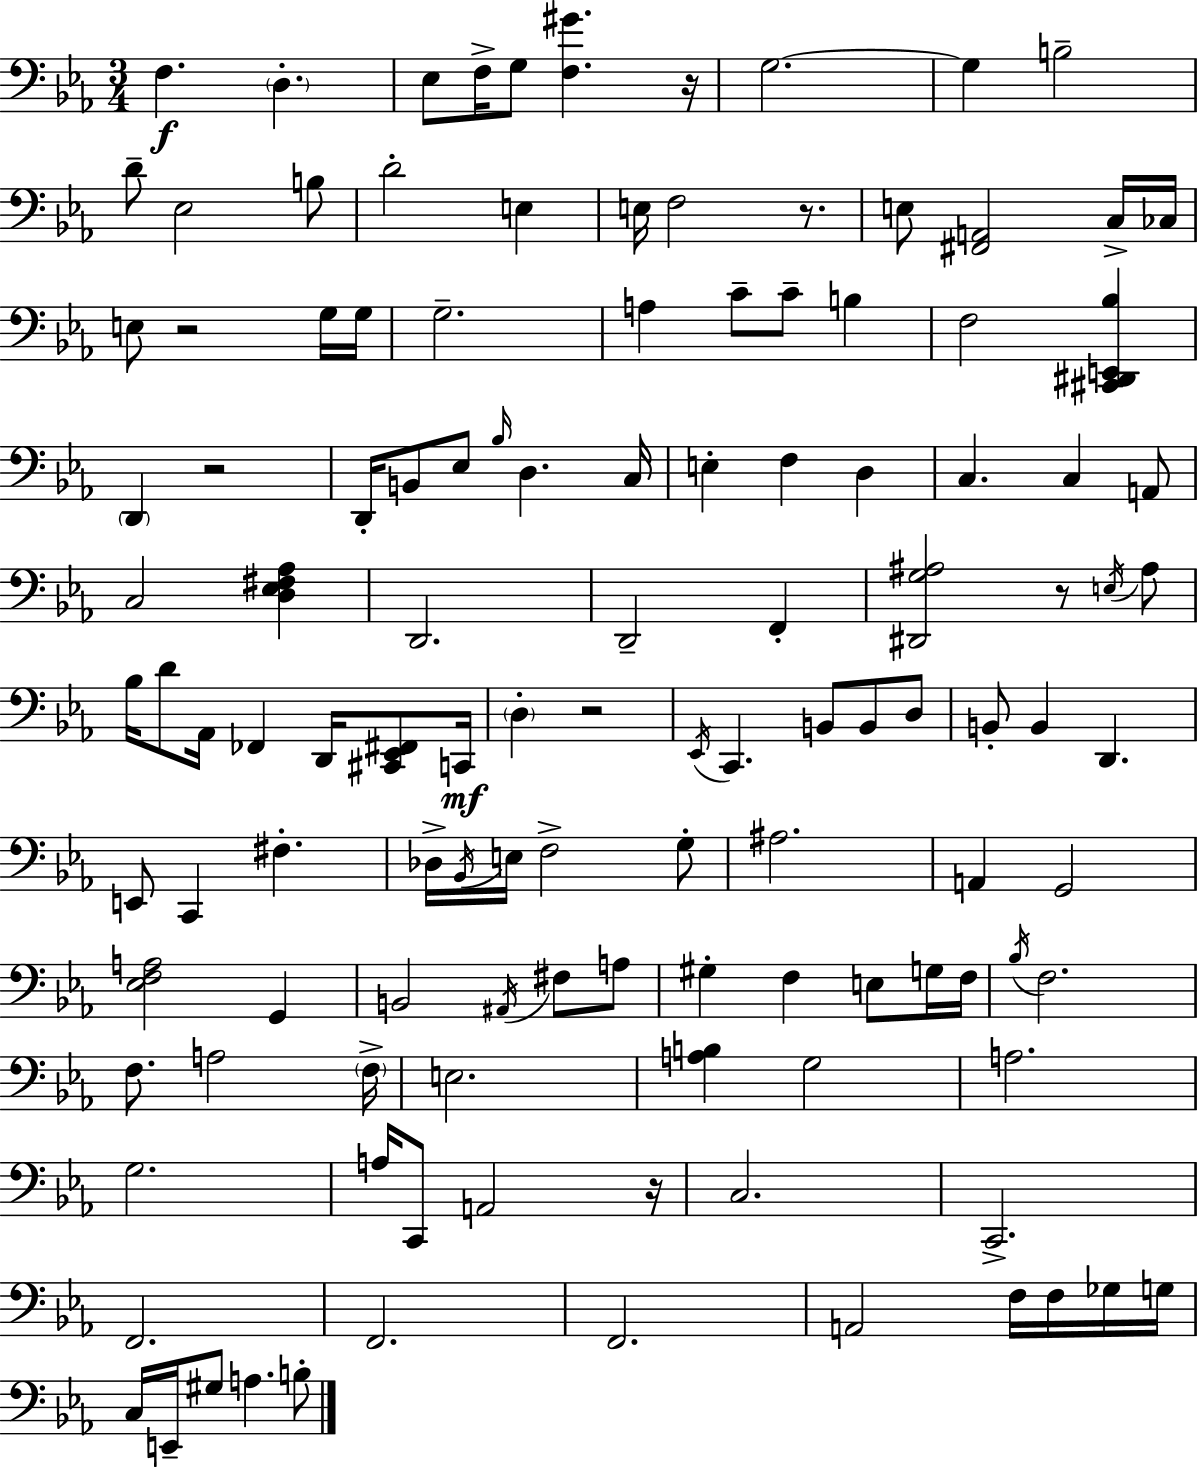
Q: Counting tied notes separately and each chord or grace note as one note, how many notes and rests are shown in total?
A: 124